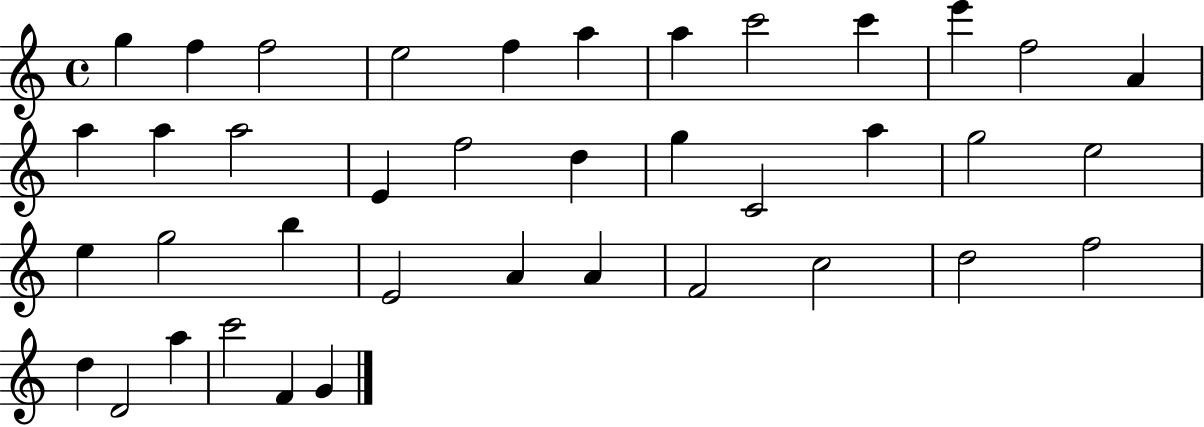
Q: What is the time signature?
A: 4/4